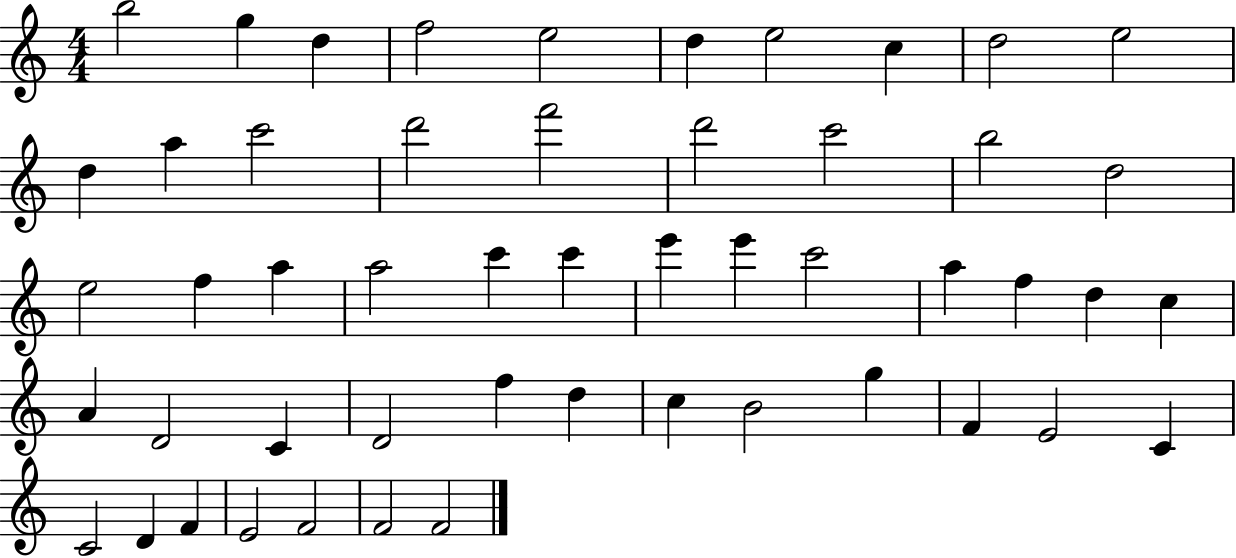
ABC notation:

X:1
T:
M:4/4
L:1/8
K:C
b4 g2 d2 | f4 e4 | d2 e4 c2 | d4 e4 |
d2 a2 c'4 | d'4 f'4 | d'4 c'4 | b4 d4 |
e4 f2 a2 | a4 c'2 c'2 | e'2 e'2 c'4 | a2 f2 d2 c2 |
A2 D4 C2 | D4 f2 d2 | c2 B4 g2 | F2 E4 C2 |
C4 D2 F2 | E4 F4 | F4 F4 |]